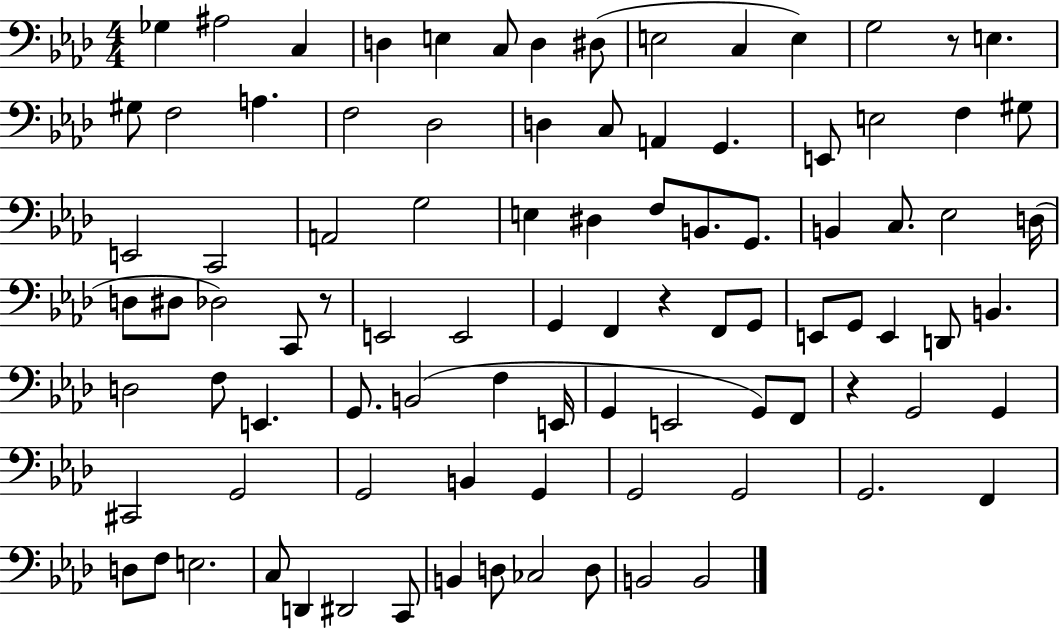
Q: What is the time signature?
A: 4/4